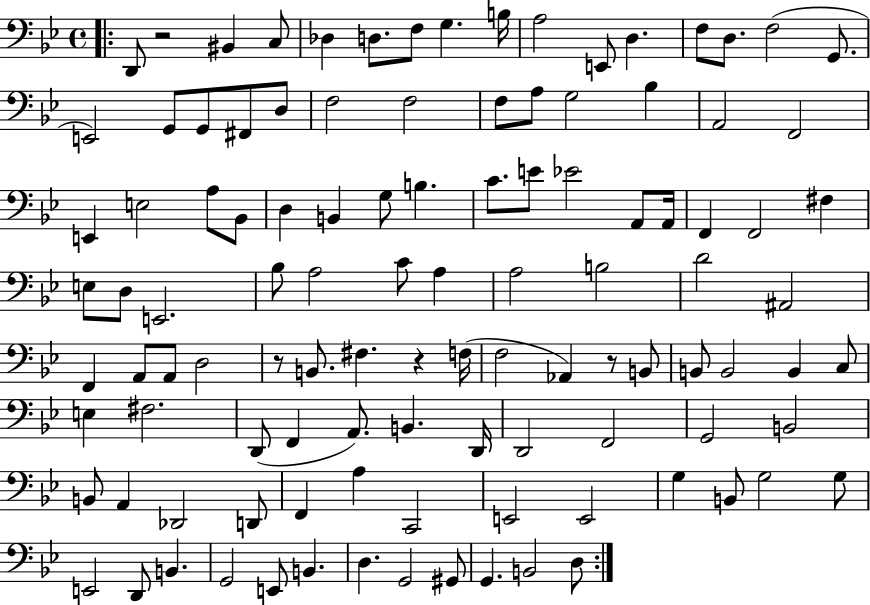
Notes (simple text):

D2/e R/h B#2/q C3/e Db3/q D3/e. F3/e G3/q. B3/s A3/h E2/e D3/q. F3/e D3/e. F3/h G2/e. E2/h G2/e G2/e F#2/e D3/e F3/h F3/h F3/e A3/e G3/h Bb3/q A2/h F2/h E2/q E3/h A3/e Bb2/e D3/q B2/q G3/e B3/q. C4/e. E4/e Eb4/h A2/e A2/s F2/q F2/h F#3/q E3/e D3/e E2/h. Bb3/e A3/h C4/e A3/q A3/h B3/h D4/h A#2/h F2/q A2/e A2/e D3/h R/e B2/e. F#3/q. R/q F3/s F3/h Ab2/q R/e B2/e B2/e B2/h B2/q C3/e E3/q F#3/h. D2/e F2/q A2/e. B2/q. D2/s D2/h F2/h G2/h B2/h B2/e A2/q Db2/h D2/e F2/q A3/q C2/h E2/h E2/h G3/q B2/e G3/h G3/e E2/h D2/e B2/q. G2/h E2/e B2/q. D3/q. G2/h G#2/e G2/q. B2/h D3/e